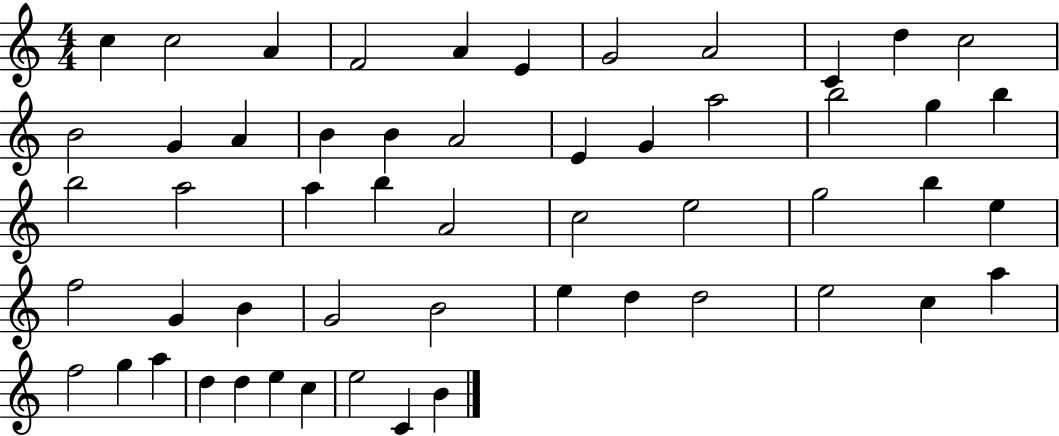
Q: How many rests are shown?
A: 0